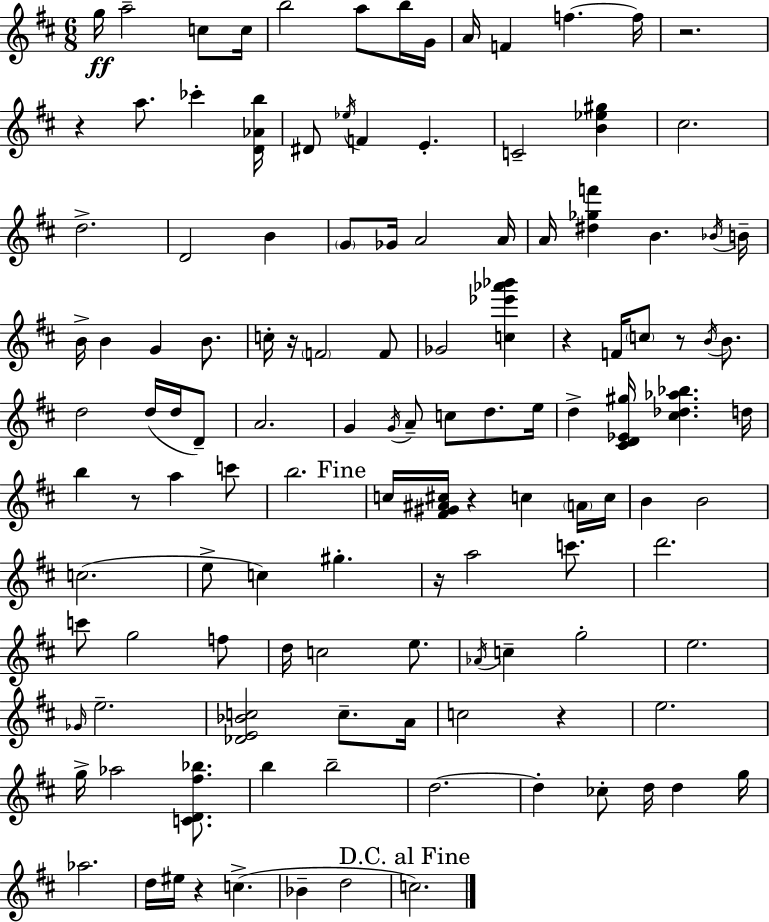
X:1
T:
M:6/8
L:1/8
K:D
!ff!g/2 !tenuto!a4 =c =c/2 | b4 a b/2 G/2 | A/2 =F2 =f3- =f/2 | z6 |
z2 a3/2 ._c'2 [D_Ab]/2 | ^D {/_e/2} =F2 .=E3 | !tenuto!=C4 [B_e^g]2 | c6 |
!accent!d6 | D4 B2 | G _G/2 A4 A/2 | A/2 [^d_g=f']2 B3 {/_B/2} !tenuto!=B/2 |
!accent!B/2 B2 G2 B3/2 | .=c/2 z/2 =F4 =F | _G4 [=c_e'_a'_b']2 | z2 =F/2 =c z {/B/2} B3/2 |
d4 (d/2 d/2 !tenuto!D) | A6 | G2 {/G/2} !tenuto!A =c d3/2 e/2 | !accent!d2 [CD_E^g]/2 [c_d_a_b]3 =d/2 |
b2 z a2 =c' | b6 "^Fine"| =c/2 [F^G^A^c]/2 z2 =c2 =A/2 =c/2 | B2 B4 |
(=c6 | !accent!e =c2) .^g3 | z/2 a4 =c'3/2 | d'6 |
=c' g4 =f | d/2 =c4 e3/2 | {/_A/2} !tenuto!=c2 .g4 | e6 |
{_G/2} !tenuto!e6 | [_DE_B=c]4 !tenuto!=c3/2 A/2 | =c4 z2 | e6 |
!accent!g/2 _a4 [=CDf_b]3/2 | b2 !tenuto!b4 | d6- | .d2 ._c d/2 d2 g/2 |
_a6 | d/2 ^e/2 z2 (!accent!=c3 | !tenuto!_B2 d4 | =c6) "^D.C. al Fine"|]